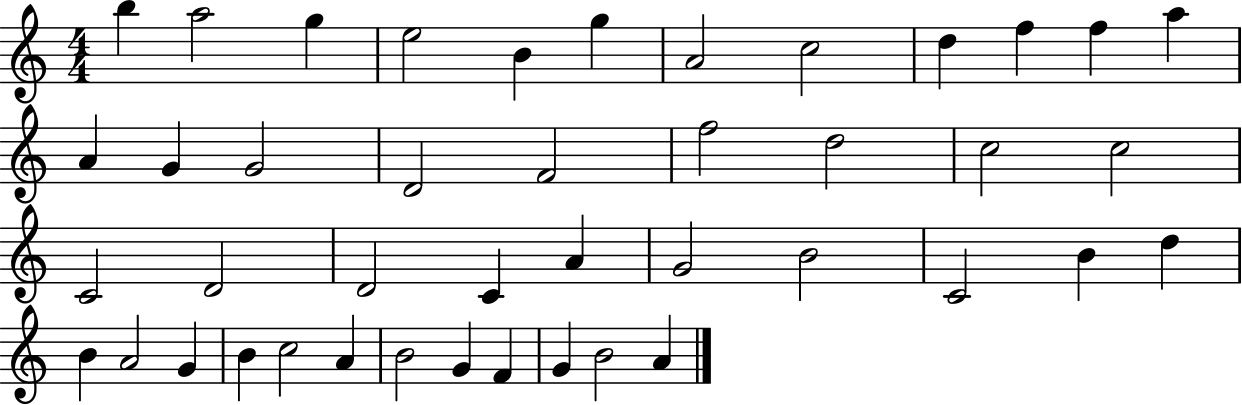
B5/q A5/h G5/q E5/h B4/q G5/q A4/h C5/h D5/q F5/q F5/q A5/q A4/q G4/q G4/h D4/h F4/h F5/h D5/h C5/h C5/h C4/h D4/h D4/h C4/q A4/q G4/h B4/h C4/h B4/q D5/q B4/q A4/h G4/q B4/q C5/h A4/q B4/h G4/q F4/q G4/q B4/h A4/q